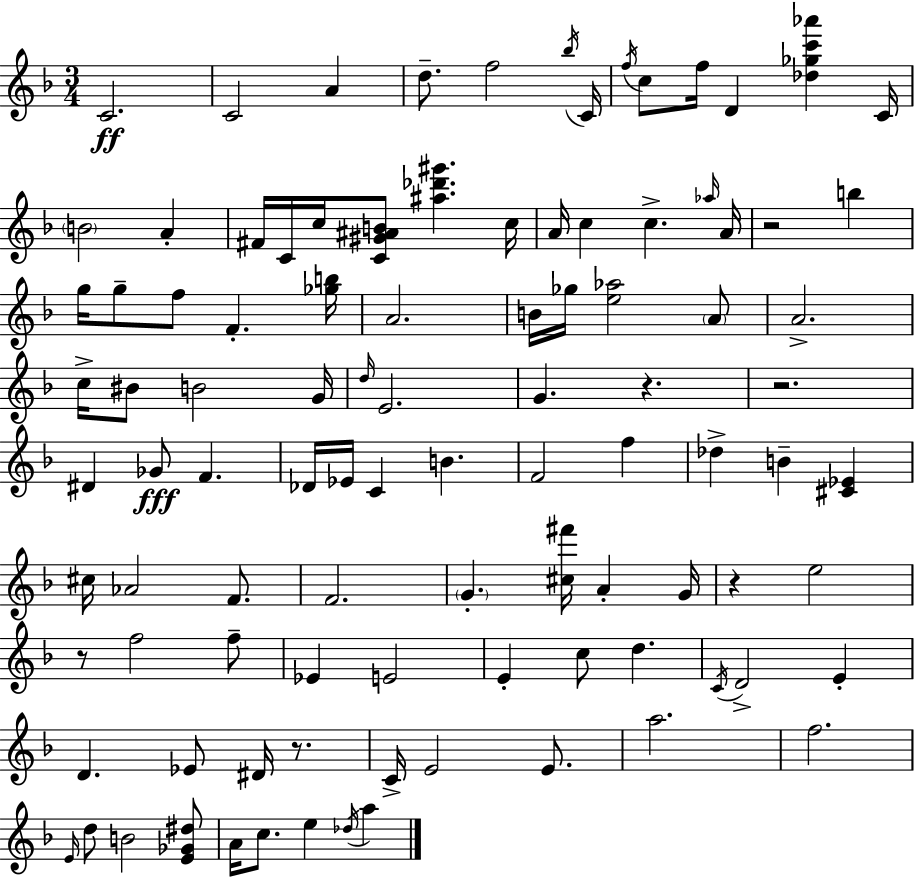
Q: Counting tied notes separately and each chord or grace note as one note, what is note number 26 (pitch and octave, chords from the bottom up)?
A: A4